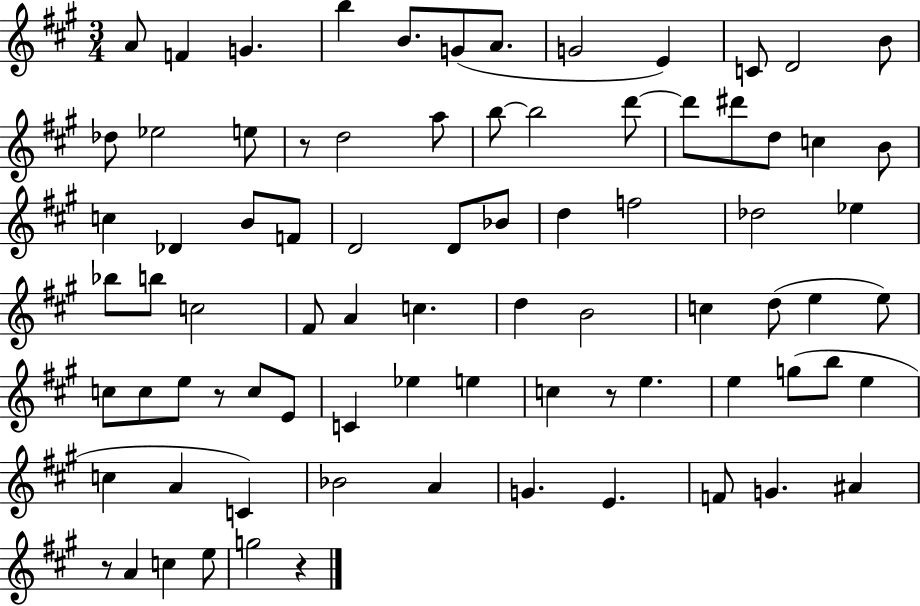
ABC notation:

X:1
T:
M:3/4
L:1/8
K:A
A =F2 =G3 | b2 B3/2 (=G A3/2 | =G4 E2) | =C D4 B |
_d _e4 =e | z d4 a | b- b4 d'- | d' ^d' =d =c2 B |
=c2 _D2 B =F | D4 D _B | d2 =f4 | _d4 _e2 |
_b =b =c4 | F A2 =c3 | d2 B4 | =c2 (d e2 e) |
=c =c e z =c E | =C2 _e2 =e2 | =c2 z e3 | e2 (=g b e2 |
=c2 A2 =C2) | _B4 A2 | =G3 E3 | =F =G3 ^A2 |
z A2 =c2 e | =g4 z2 |]